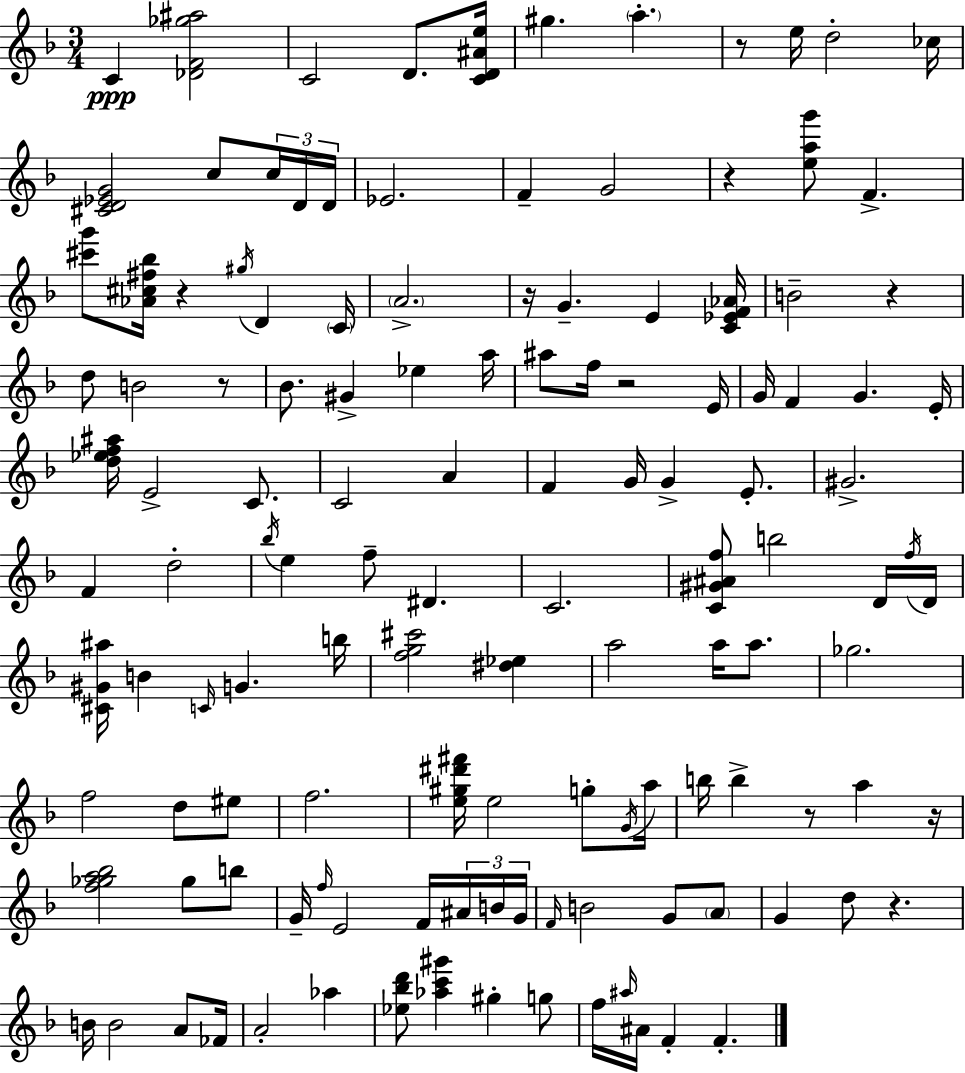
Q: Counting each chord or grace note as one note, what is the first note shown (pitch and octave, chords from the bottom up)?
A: C4